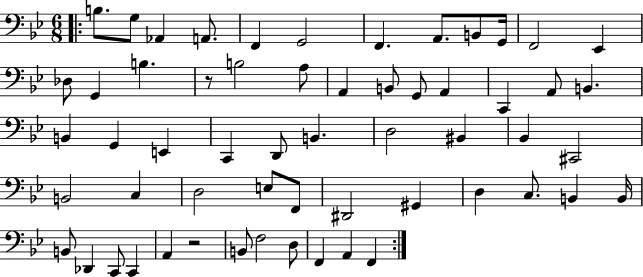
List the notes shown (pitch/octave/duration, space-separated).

B3/e. G3/e Ab2/q A2/e. F2/q G2/h F2/q. A2/e. B2/e G2/s F2/h Eb2/q Db3/e G2/q B3/q. R/e B3/h A3/e A2/q B2/e G2/e A2/q C2/q A2/e B2/q. B2/q G2/q E2/q C2/q D2/e B2/q. D3/h B#2/q Bb2/q C#2/h B2/h C3/q D3/h E3/e F2/e D#2/h G#2/q D3/q C3/e. B2/q B2/s B2/e Db2/q C2/e C2/q A2/q R/h B2/e F3/h D3/e F2/q A2/q F2/q